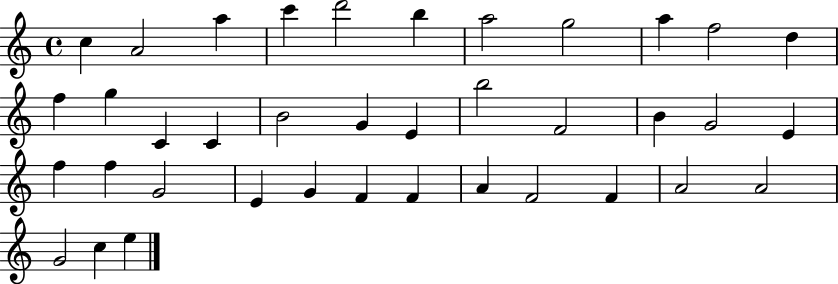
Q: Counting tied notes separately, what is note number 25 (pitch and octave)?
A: F5